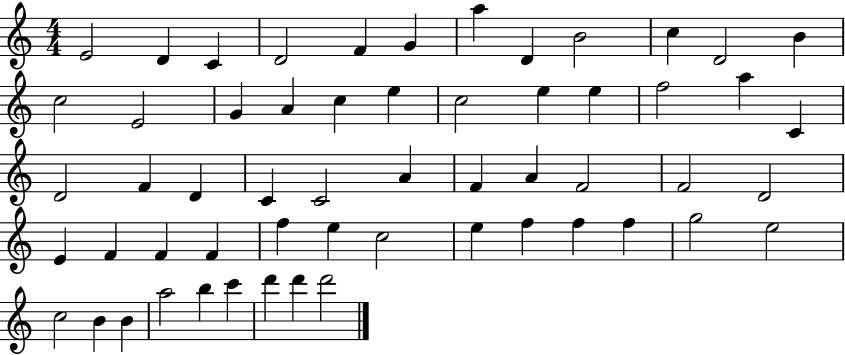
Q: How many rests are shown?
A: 0